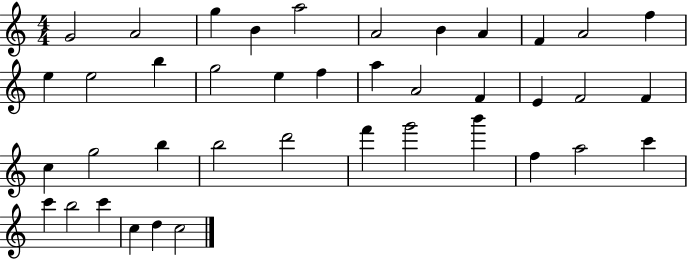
G4/h A4/h G5/q B4/q A5/h A4/h B4/q A4/q F4/q A4/h F5/q E5/q E5/h B5/q G5/h E5/q F5/q A5/q A4/h F4/q E4/q F4/h F4/q C5/q G5/h B5/q B5/h D6/h F6/q G6/h B6/q F5/q A5/h C6/q C6/q B5/h C6/q C5/q D5/q C5/h